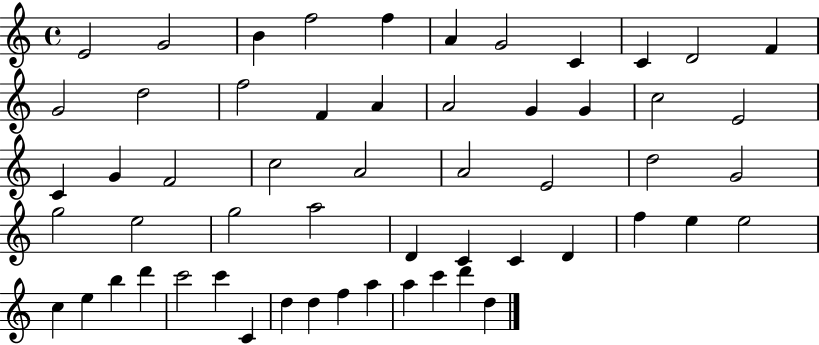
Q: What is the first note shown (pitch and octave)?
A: E4